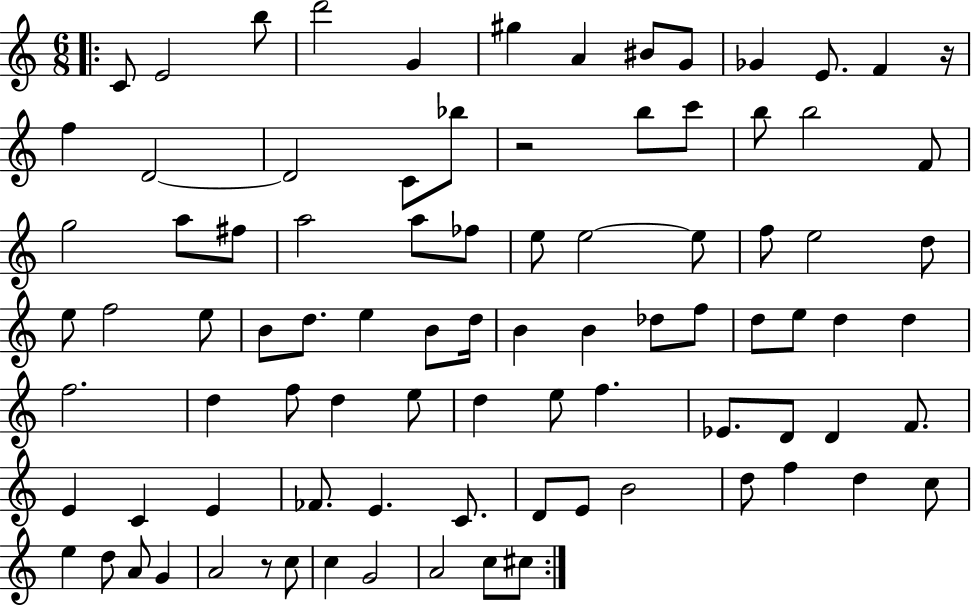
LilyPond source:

{
  \clef treble
  \numericTimeSignature
  \time 6/8
  \key c \major
  \repeat volta 2 { \bar ".|:" c'8 e'2 b''8 | d'''2 g'4 | gis''4 a'4 bis'8 g'8 | ges'4 e'8. f'4 r16 | \break f''4 d'2~ | d'2 c'8 bes''8 | r2 b''8 c'''8 | b''8 b''2 f'8 | \break g''2 a''8 fis''8 | a''2 a''8 fes''8 | e''8 e''2~ e''8 | f''8 e''2 d''8 | \break e''8 f''2 e''8 | b'8 d''8. e''4 b'8 d''16 | b'4 b'4 des''8 f''8 | d''8 e''8 d''4 d''4 | \break f''2. | d''4 f''8 d''4 e''8 | d''4 e''8 f''4. | ees'8. d'8 d'4 f'8. | \break e'4 c'4 e'4 | fes'8. e'4. c'8. | d'8 e'8 b'2 | d''8 f''4 d''4 c''8 | \break e''4 d''8 a'8 g'4 | a'2 r8 c''8 | c''4 g'2 | a'2 c''8 cis''8 | \break }
}